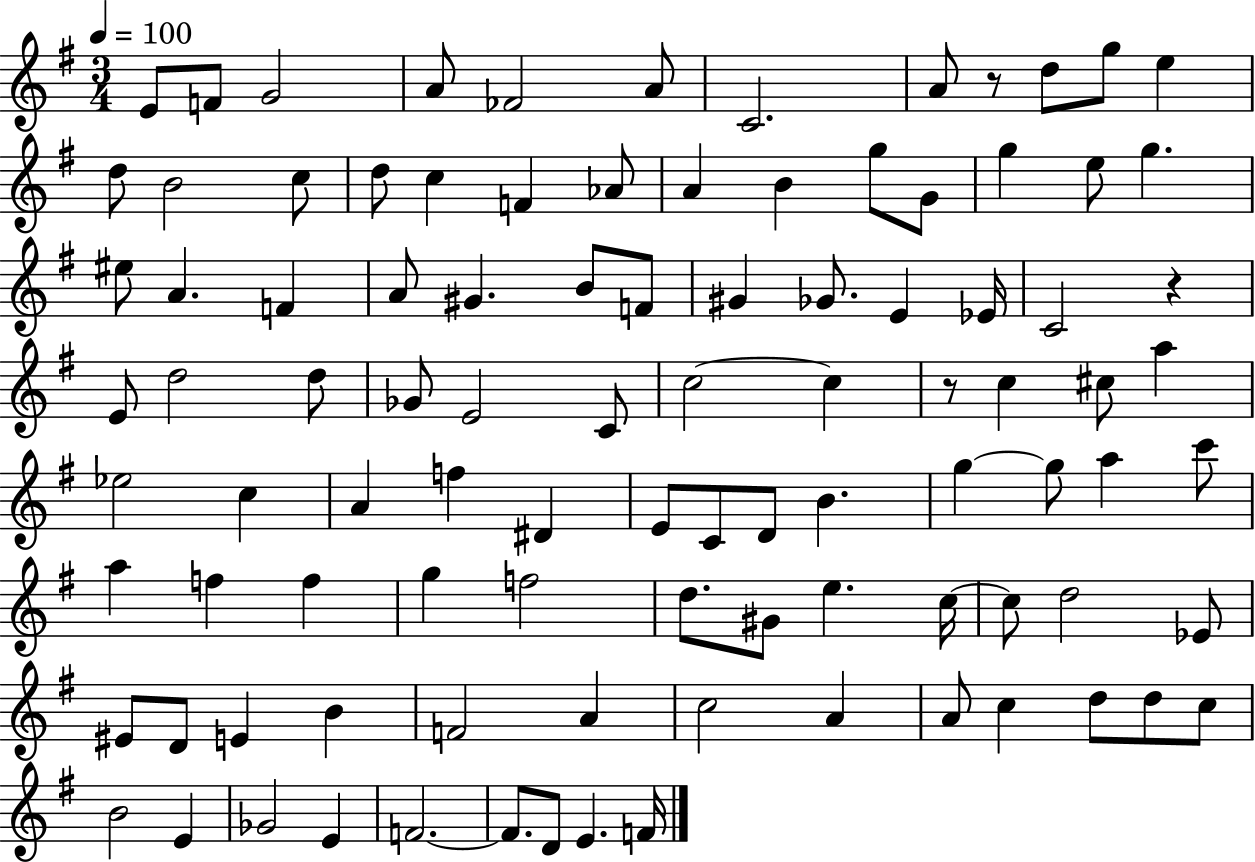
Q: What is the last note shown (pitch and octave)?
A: F4